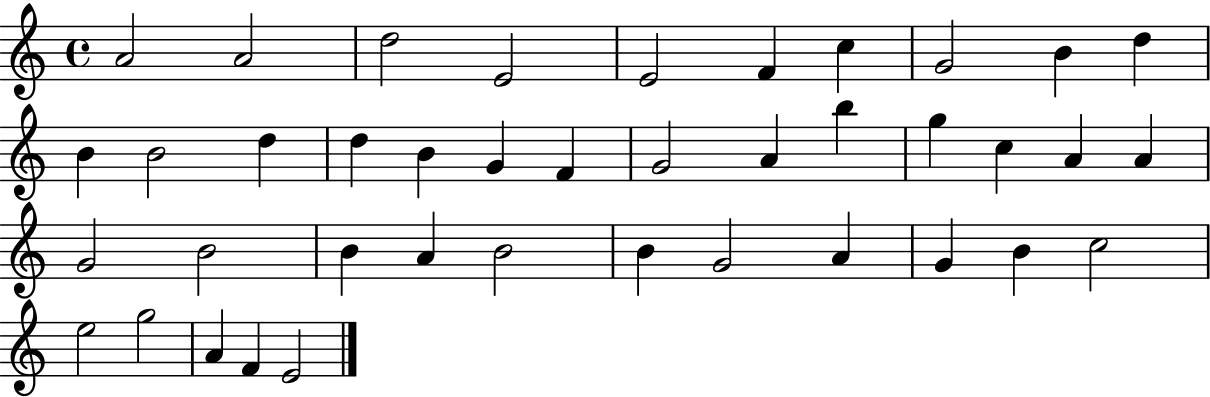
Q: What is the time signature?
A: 4/4